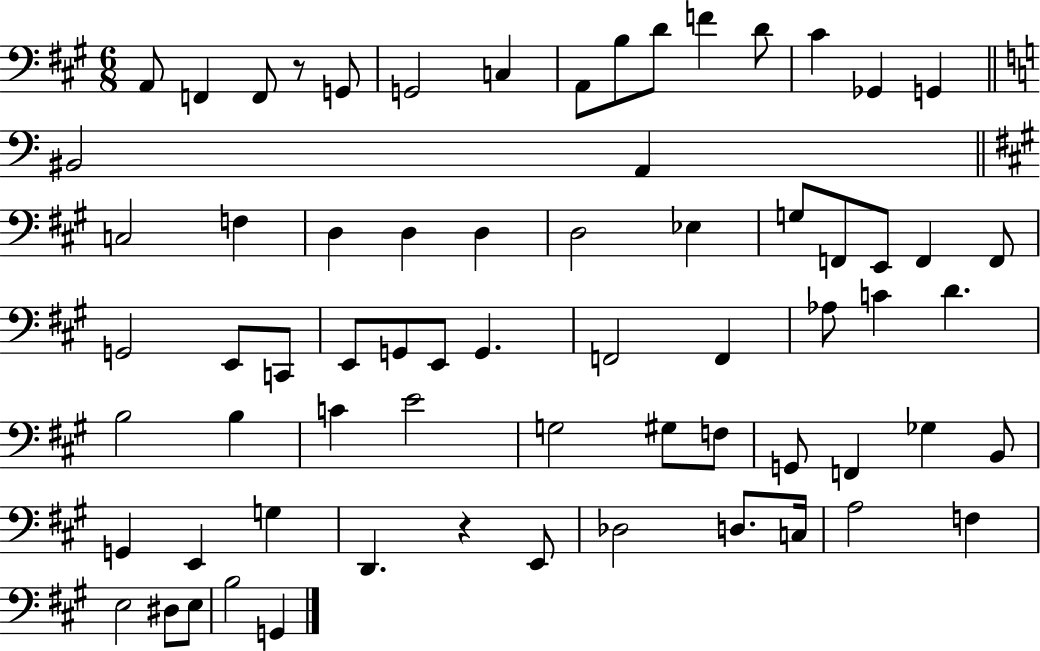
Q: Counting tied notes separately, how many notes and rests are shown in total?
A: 68